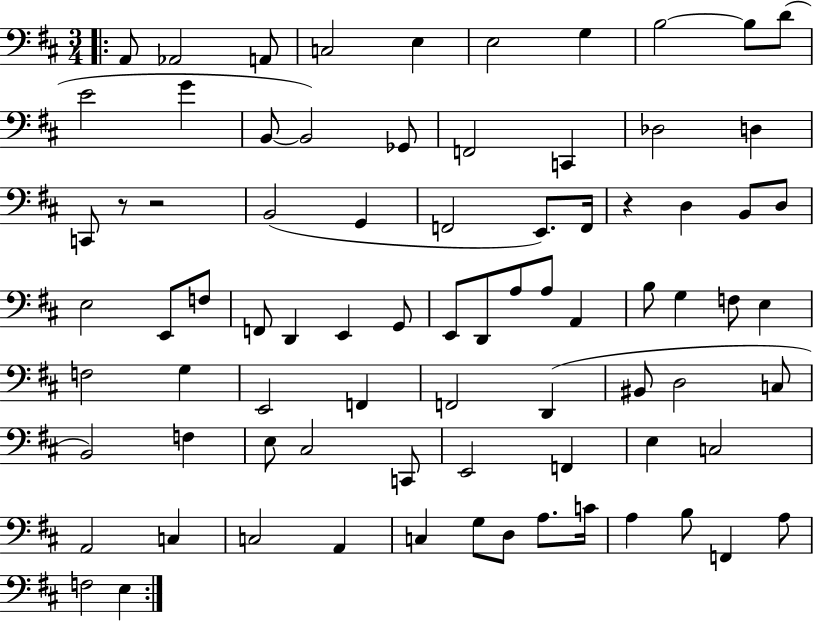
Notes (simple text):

A2/e Ab2/h A2/e C3/h E3/q E3/h G3/q B3/h B3/e D4/e E4/h G4/q B2/e B2/h Gb2/e F2/h C2/q Db3/h D3/q C2/e R/e R/h B2/h G2/q F2/h E2/e. F2/s R/q D3/q B2/e D3/e E3/h E2/e F3/e F2/e D2/q E2/q G2/e E2/e D2/e A3/e A3/e A2/q B3/e G3/q F3/e E3/q F3/h G3/q E2/h F2/q F2/h D2/q B#2/e D3/h C3/e B2/h F3/q E3/e C#3/h C2/e E2/h F2/q E3/q C3/h A2/h C3/q C3/h A2/q C3/q G3/e D3/e A3/e. C4/s A3/q B3/e F2/q A3/e F3/h E3/q